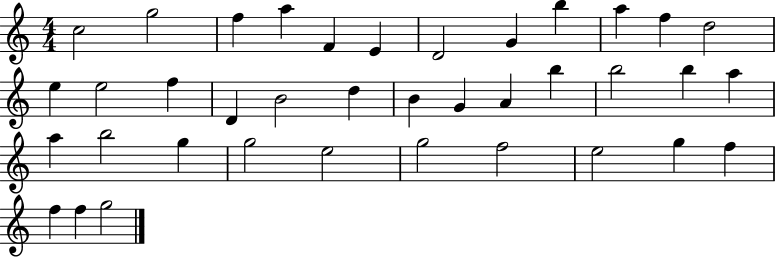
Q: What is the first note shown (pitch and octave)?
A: C5